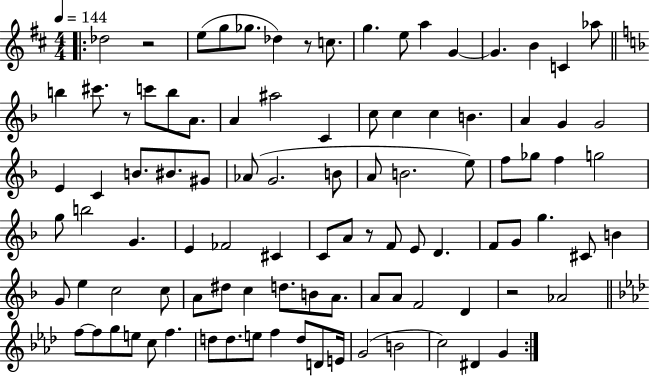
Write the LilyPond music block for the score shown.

{
  \clef treble
  \numericTimeSignature
  \time 4/4
  \key d \major
  \tempo 4 = 144
  \repeat volta 2 { \bar ".|:" des''2 r2 | e''8( g''8 ges''8. des''4) r8 c''8. | g''4. e''8 a''4 g'4~ | g'4. b'4 c'4 aes''8 | \break \bar "||" \break \key f \major b''4 cis'''8. r8 c'''8 b''8 a'8. | a'4 ais''2 c'4 | c''8 c''4 c''4 b'4. | a'4 g'4 g'2 | \break e'4 c'4 b'8. bis'8. gis'8 | aes'8( g'2. b'8 | a'8 b'2. e''8) | f''8 ges''8 f''4 g''2 | \break g''8 b''2 g'4. | e'4 fes'2 cis'4 | c'8 a'8 r8 f'8 e'8 d'4. | f'8 g'8 g''4. cis'8 b'4 | \break g'8 e''4 c''2 c''8 | a'8 dis''8 c''4 d''8. b'8 a'8. | a'8 a'8 f'2 d'4 | r2 aes'2 | \break \bar "||" \break \key aes \major f''8~ f''8 g''8 e''8 c''8 f''4. | d''8 d''8. e''8 f''4 d''8 d'8 e'16 | g'2( b'2 | c''2) dis'4 g'4 | \break }
}